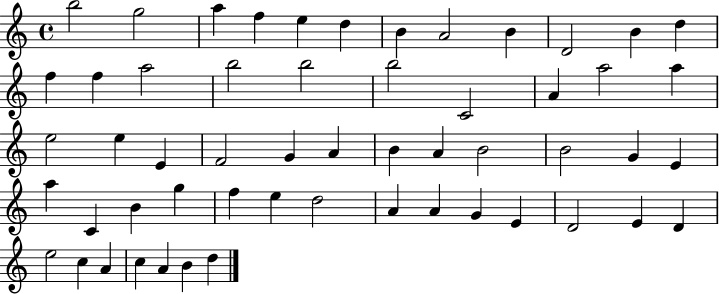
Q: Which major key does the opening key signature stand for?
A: C major